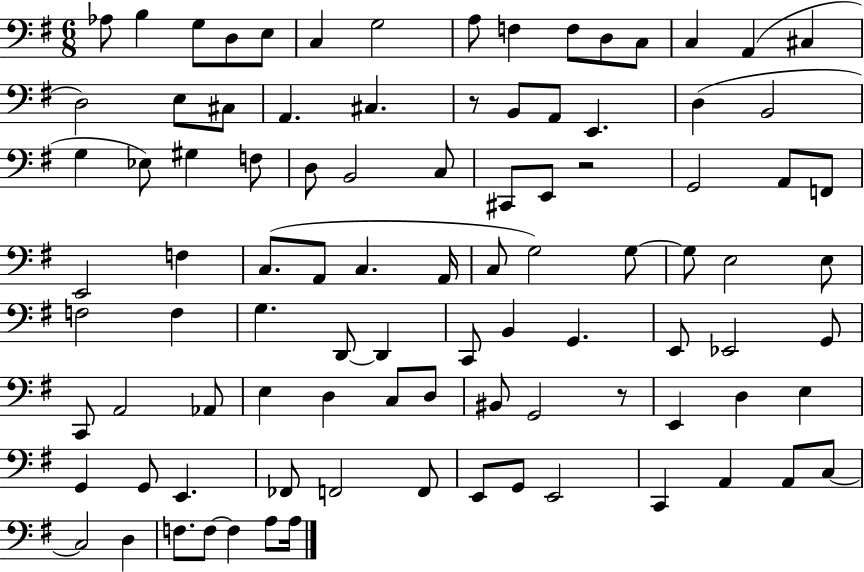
X:1
T:
M:6/8
L:1/8
K:G clef=bass
_A, B,2 G, D, E, | C,2 G,4 | A, =F,2 =F, D, C, | C,2 (A,,2 ^C,2 |
D,4) E, ^C, | A,,3 ^C,3 | z B,, A,, E,,3 | (D,2 B,,4 |
G,2 _E,) ^G,2 =F, | D, B,,4 C, | ^C,, E,, z4 | G,,4 A,, =F,, |
E,,4 =F,2 | (C,3/2 A,, C,3 A,,/2 | C, G,4) G,- | G, E,4 E, |
=F,4 =F,2 | G,3 D,,- D,,2 | C,, B,,2 G,,3 | E,, _E,,4 G,, |
C,, A,,4 _A,, | E,2 D,2 C, D, | ^B,, G,,4 z | E,,2 D,2 E,2 |
G,,2 G,, E,,3 | _F,, =F,,4 =F,, | E,, G,, E,,4 | C,,2 A,,2 A,, C,- |
C,4 D,2 | =F,3/2 =F,- =F,2 A, A,/2 |]